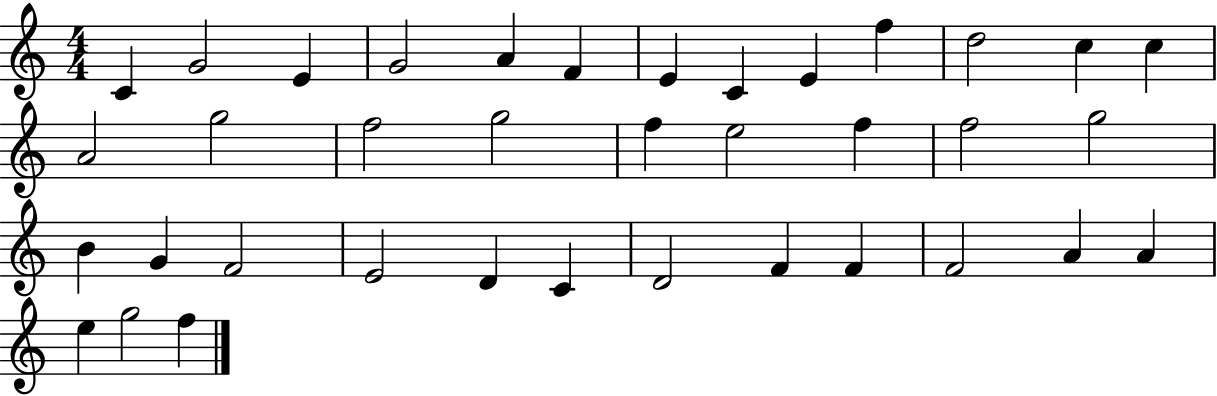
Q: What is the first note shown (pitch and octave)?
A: C4